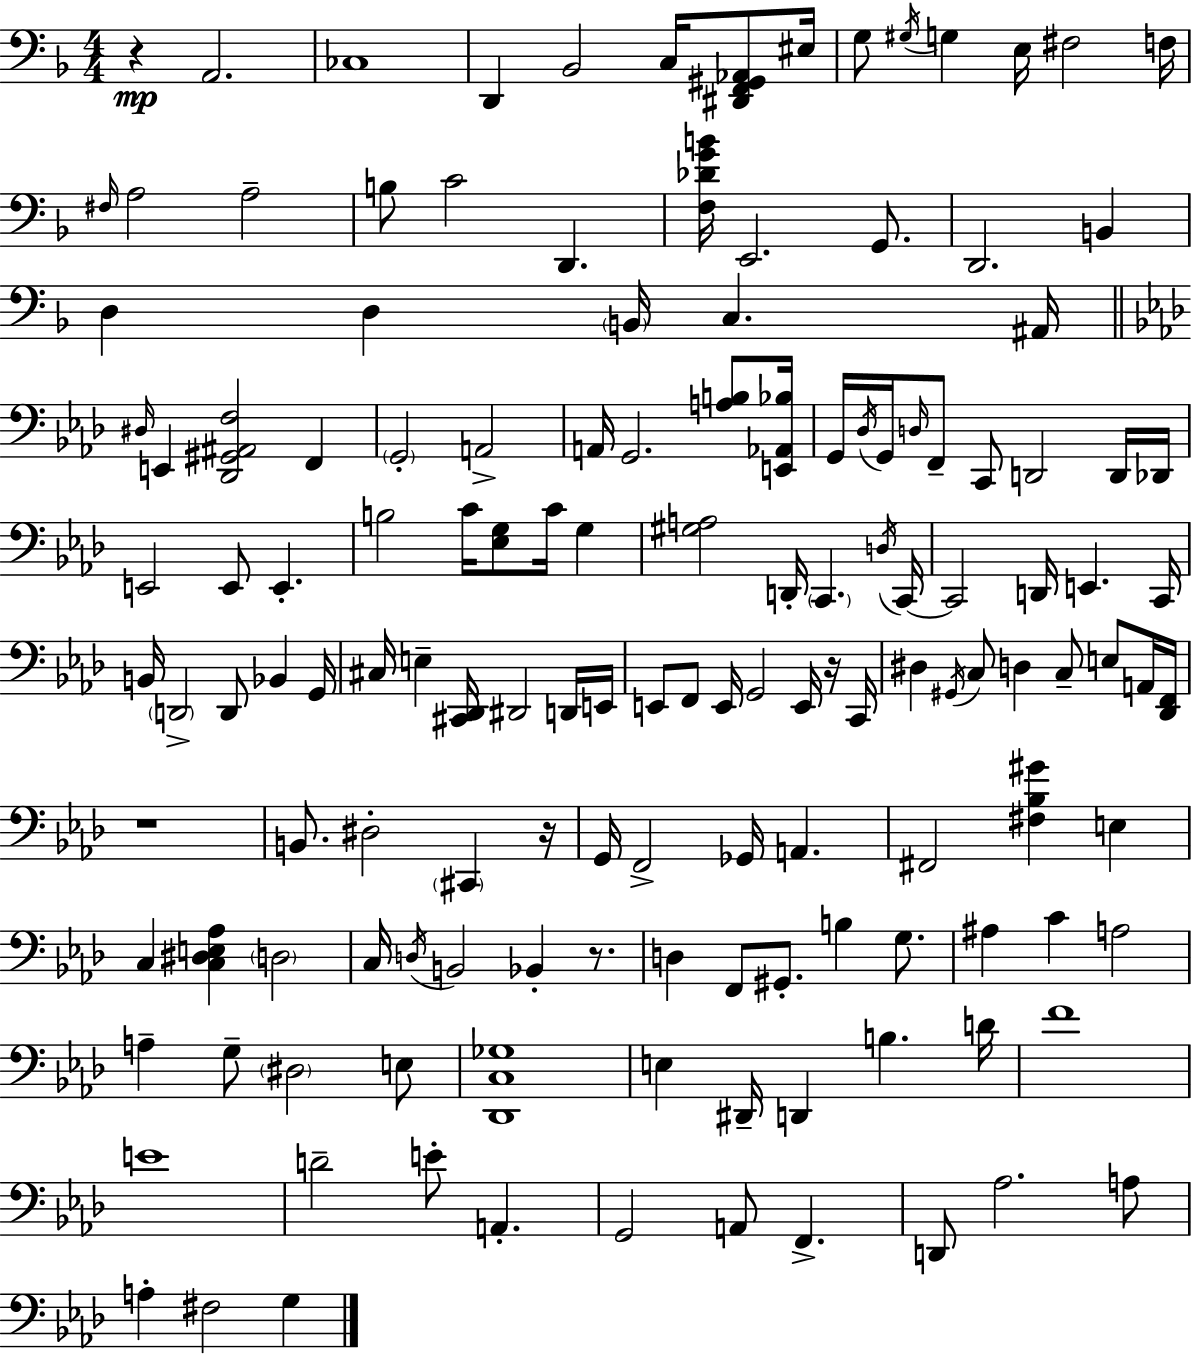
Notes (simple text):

R/q A2/h. Cb3/w D2/q Bb2/h C3/s [D#2,F2,G#2,Ab2]/e E#3/s G3/e {G#3/s} G3/q E3/s F#3/h F3/s {F#3/s} A3/h A3/h B3/e C4/h D2/q. [F3,Db4,G4,B4]/s E2/h. G2/e. D2/h. B2/q D3/q D3/q B2/s C3/q. A#2/s {D#3/s} E2/q [Db2,G#2,A#2,F3]/h F2/q G2/h A2/h A2/s G2/h. [A3,B3]/e [E2,Ab2,Bb3]/s G2/s {Db3/s} G2/s {D3/s} F2/e C2/e D2/h D2/s Db2/s E2/h E2/e E2/q. B3/h C4/s [Eb3,G3]/e C4/s G3/q [G#3,A3]/h D2/s C2/q. {D3/s} C2/s C2/h D2/s E2/q. C2/s B2/s D2/h D2/e Bb2/q G2/s C#3/s E3/q [C#2,Db2]/s D#2/h D2/s E2/s E2/e F2/e E2/s G2/h E2/s R/s C2/s D#3/q {G#2/s} C3/e D3/q C3/e E3/e A2/s [Db2,F2]/s R/w B2/e. D#3/h C#2/q R/s G2/s F2/h Gb2/s A2/q. F#2/h [F#3,Bb3,G#4]/q E3/q C3/q [C3,D#3,E3,Ab3]/q D3/h C3/s {D3/s} B2/h Bb2/q R/e. D3/q F2/e G#2/e. B3/q G3/e. A#3/q C4/q A3/h A3/q G3/e D#3/h E3/e [Db2,C3,Gb3]/w E3/q D#2/s D2/q B3/q. D4/s F4/w E4/w D4/h E4/e A2/q. G2/h A2/e F2/q. D2/e Ab3/h. A3/e A3/q F#3/h G3/q